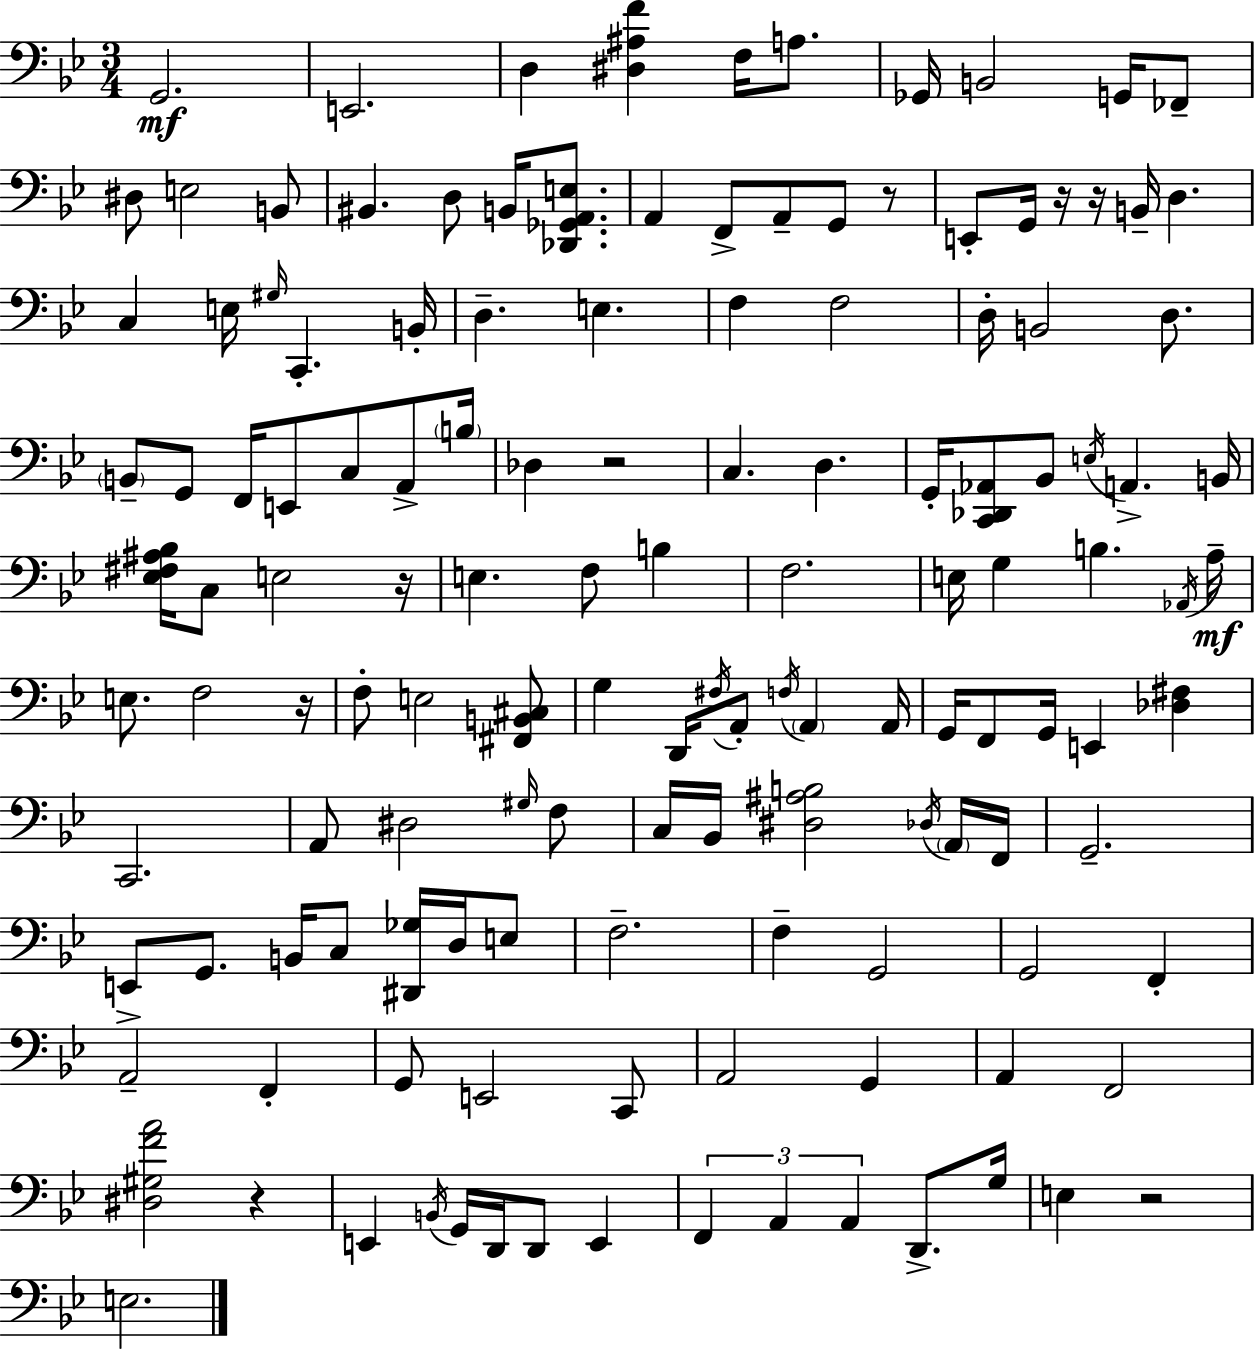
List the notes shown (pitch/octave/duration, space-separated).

G2/h. E2/h. D3/q [D#3,A#3,F4]/q F3/s A3/e. Gb2/s B2/h G2/s Fb2/e D#3/e E3/h B2/e B#2/q. D3/e B2/s [Db2,Gb2,A2,E3]/e. A2/q F2/e A2/e G2/e R/e E2/e G2/s R/s R/s B2/s D3/q. C3/q E3/s {G#3/s} C2/q. B2/s D3/q. E3/q. F3/q F3/h D3/s B2/h D3/e. B2/e G2/e F2/s E2/e C3/e A2/e B3/s Db3/q R/h C3/q. D3/q. G2/s [C2,Db2,Ab2]/e Bb2/e {E3/s} A2/q. B2/s [Eb3,F#3,A#3,Bb3]/s C3/e E3/h R/s E3/q. F3/e B3/q F3/h. E3/s G3/q B3/q. {Ab2/s} A3/s E3/e. F3/h R/s F3/e E3/h [F#2,B2,C#3]/e G3/q D2/s {F#3/s} A2/e {F3/s} A2/q A2/s G2/s F2/e G2/s E2/q [Db3,F#3]/q C2/h. A2/e D#3/h {G#3/s} F3/e C3/s Bb2/s [D#3,A#3,B3]/h {Db3/s} A2/s F2/s G2/h. E2/e G2/e. B2/s C3/e [D#2,Gb3]/s D3/s E3/e F3/h. F3/q G2/h G2/h F2/q A2/h F2/q G2/e E2/h C2/e A2/h G2/q A2/q F2/h [D#3,G#3,F4,A4]/h R/q E2/q {B2/s} G2/s D2/s D2/e E2/q 3(F2/q A2/q A2/q) D2/e. G3/s E3/q R/h E3/h.